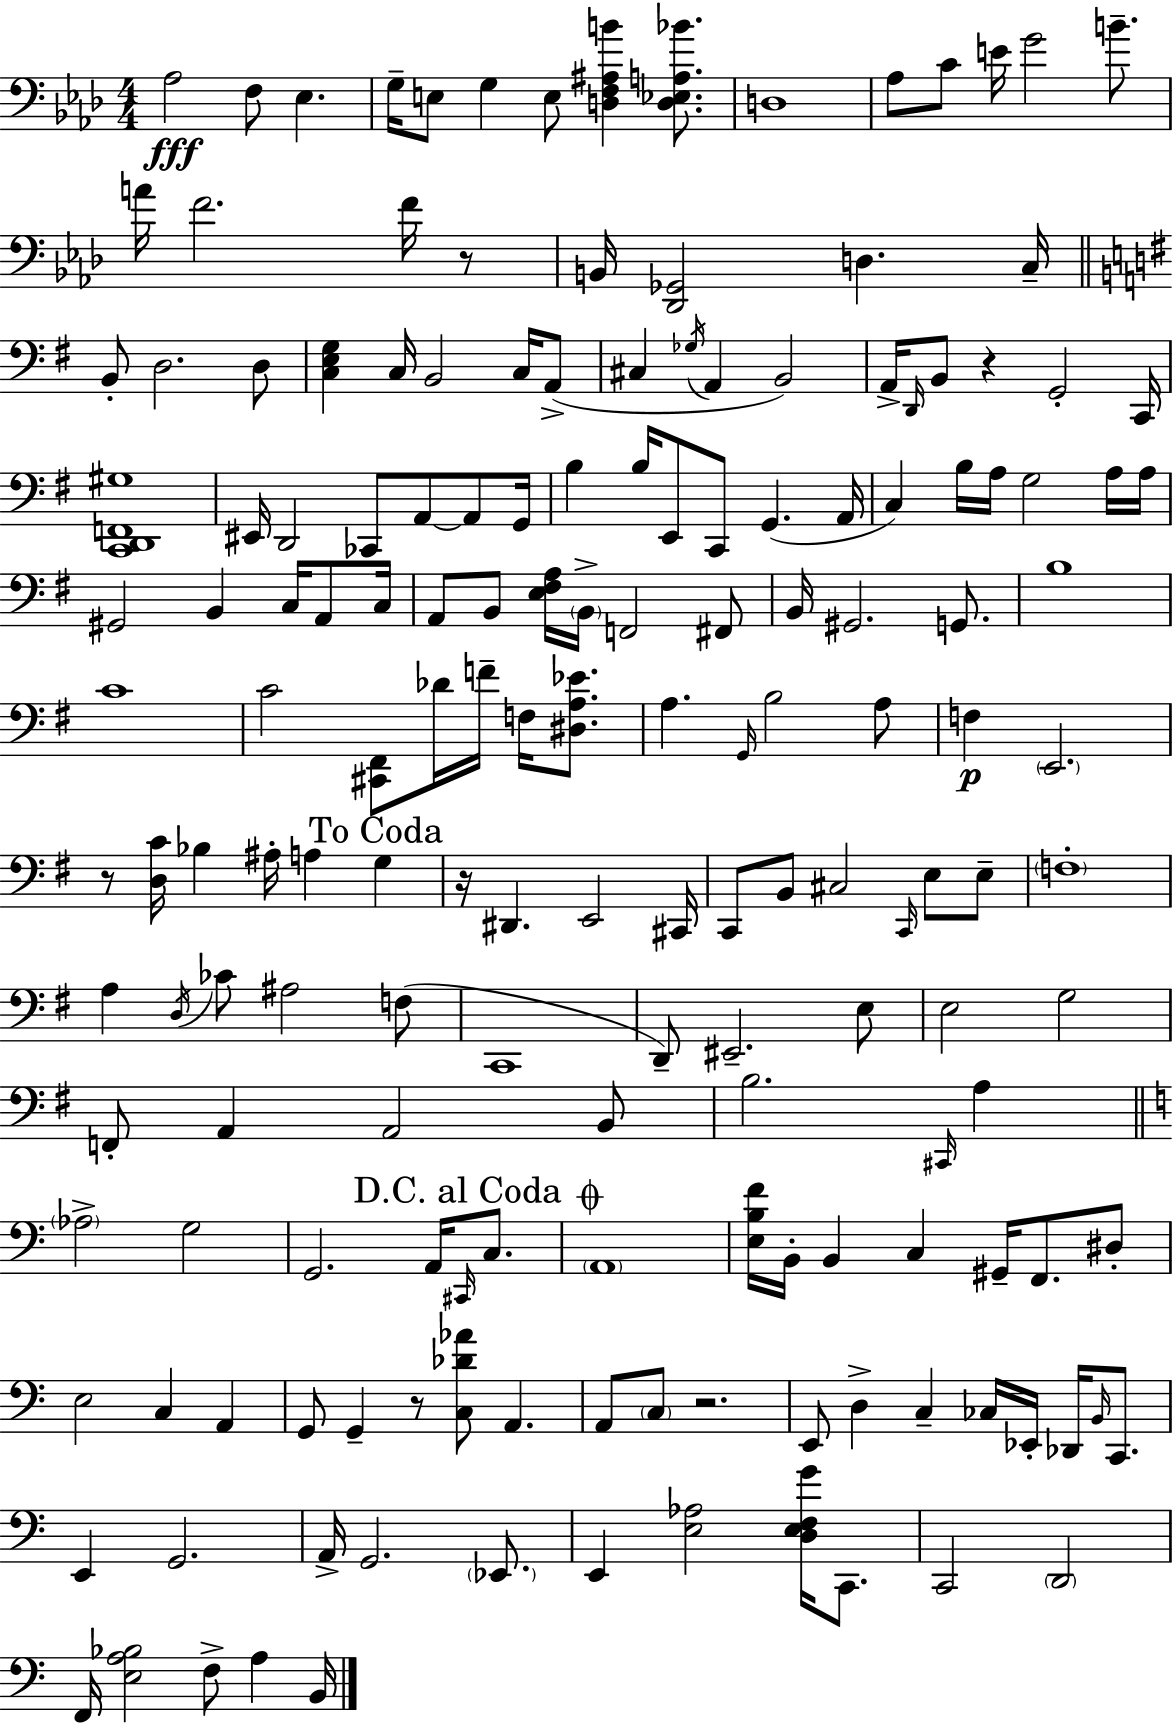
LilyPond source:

{
  \clef bass
  \numericTimeSignature
  \time 4/4
  \key aes \major
  aes2\fff f8 ees4. | g16-- e8 g4 e8 <d f ais b'>4 <d ees a bes'>8. | d1 | aes8 c'8 e'16 g'2 b'8.-- | \break a'16 f'2. f'16 r8 | b,16 <des, ges,>2 d4. c16-- | \bar "||" \break \key e \minor b,8-. d2. d8 | <c e g>4 c16 b,2 c16 a,8->( | cis4 \acciaccatura { ges16 } a,4 b,2) | a,16-> \grace { d,16 } b,8 r4 g,2-. c,16 | \break <c, d, f, gis>1 | eis,16 d,2 ces,8 a,8~ a,8 g,16 | b4 b16 e,8 c,8 g,4.( a,16 | c4) b16 a16 g2 a16 a16 | \break gis,2 b,4 c16 a,8 c16 | a,8 b,8 <e fis a>16 \parenthesize b,16-> f,2 fis,8 | b,16 gis,2. g,8. | b1 | \break c'1 | c'2 <cis, fis,>8 des'16 f'16-- f16 <dis a ees'>8. | a4. \grace { g,16 } b2 a8 | f4\p \parenthesize e,2. | \break r8 <d c'>16 bes4 ais16-. a4 g4 | \once \override Score.RehearsalMark.break-visibility = #begin-of-line-invisible \once \override Score.RehearsalMark.self-alignment-X = #RIGHT \mark "To Coda" r16 dis,4. e,2 cis,16 | c,8 b,8 cis2 \grace { c,16 } e8 e8-- | \parenthesize f1-. | \break a4 \acciaccatura { d16 } ces'8 ais2 f8( | c,1 | d,8--) eis,2.-- e8 | e2 g2 | \break f,8-. a,4 a,2 b,8 | b2. \grace { cis,16 } a4 | \bar "||" \break \key a \minor \parenthesize aes2-> g2 | g,2. a,16 \grace { cis,16 } c8. | \once \override Score.RehearsalMark.break-visibility = #begin-of-line-invisible \once \override Score.RehearsalMark.self-alignment-X = #RIGHT \mark "D.C. al Coda" <>^\markup { \musicglyph "scripts.coda" } \parenthesize a,1 | <e b f'>16 b,16-. b,4 c4 gis,16-- f,8. dis8-. | \break e2 c4 a,4 | g,8 g,4-- r8 <c des' aes'>8 a,4. | a,8 \parenthesize c8 r2. | e,8 d4-> c4-- ces16 ees,16-. des,16 \grace { b,16 } c,8. | \break e,4 g,2. | a,16-> g,2. \parenthesize ees,8. | e,4 <e aes>2 <d e f g'>16 c,8. | c,2 \parenthesize d,2 | \break f,16 <e a bes>2 f8-> a4 b,16 | \bar "|."
}